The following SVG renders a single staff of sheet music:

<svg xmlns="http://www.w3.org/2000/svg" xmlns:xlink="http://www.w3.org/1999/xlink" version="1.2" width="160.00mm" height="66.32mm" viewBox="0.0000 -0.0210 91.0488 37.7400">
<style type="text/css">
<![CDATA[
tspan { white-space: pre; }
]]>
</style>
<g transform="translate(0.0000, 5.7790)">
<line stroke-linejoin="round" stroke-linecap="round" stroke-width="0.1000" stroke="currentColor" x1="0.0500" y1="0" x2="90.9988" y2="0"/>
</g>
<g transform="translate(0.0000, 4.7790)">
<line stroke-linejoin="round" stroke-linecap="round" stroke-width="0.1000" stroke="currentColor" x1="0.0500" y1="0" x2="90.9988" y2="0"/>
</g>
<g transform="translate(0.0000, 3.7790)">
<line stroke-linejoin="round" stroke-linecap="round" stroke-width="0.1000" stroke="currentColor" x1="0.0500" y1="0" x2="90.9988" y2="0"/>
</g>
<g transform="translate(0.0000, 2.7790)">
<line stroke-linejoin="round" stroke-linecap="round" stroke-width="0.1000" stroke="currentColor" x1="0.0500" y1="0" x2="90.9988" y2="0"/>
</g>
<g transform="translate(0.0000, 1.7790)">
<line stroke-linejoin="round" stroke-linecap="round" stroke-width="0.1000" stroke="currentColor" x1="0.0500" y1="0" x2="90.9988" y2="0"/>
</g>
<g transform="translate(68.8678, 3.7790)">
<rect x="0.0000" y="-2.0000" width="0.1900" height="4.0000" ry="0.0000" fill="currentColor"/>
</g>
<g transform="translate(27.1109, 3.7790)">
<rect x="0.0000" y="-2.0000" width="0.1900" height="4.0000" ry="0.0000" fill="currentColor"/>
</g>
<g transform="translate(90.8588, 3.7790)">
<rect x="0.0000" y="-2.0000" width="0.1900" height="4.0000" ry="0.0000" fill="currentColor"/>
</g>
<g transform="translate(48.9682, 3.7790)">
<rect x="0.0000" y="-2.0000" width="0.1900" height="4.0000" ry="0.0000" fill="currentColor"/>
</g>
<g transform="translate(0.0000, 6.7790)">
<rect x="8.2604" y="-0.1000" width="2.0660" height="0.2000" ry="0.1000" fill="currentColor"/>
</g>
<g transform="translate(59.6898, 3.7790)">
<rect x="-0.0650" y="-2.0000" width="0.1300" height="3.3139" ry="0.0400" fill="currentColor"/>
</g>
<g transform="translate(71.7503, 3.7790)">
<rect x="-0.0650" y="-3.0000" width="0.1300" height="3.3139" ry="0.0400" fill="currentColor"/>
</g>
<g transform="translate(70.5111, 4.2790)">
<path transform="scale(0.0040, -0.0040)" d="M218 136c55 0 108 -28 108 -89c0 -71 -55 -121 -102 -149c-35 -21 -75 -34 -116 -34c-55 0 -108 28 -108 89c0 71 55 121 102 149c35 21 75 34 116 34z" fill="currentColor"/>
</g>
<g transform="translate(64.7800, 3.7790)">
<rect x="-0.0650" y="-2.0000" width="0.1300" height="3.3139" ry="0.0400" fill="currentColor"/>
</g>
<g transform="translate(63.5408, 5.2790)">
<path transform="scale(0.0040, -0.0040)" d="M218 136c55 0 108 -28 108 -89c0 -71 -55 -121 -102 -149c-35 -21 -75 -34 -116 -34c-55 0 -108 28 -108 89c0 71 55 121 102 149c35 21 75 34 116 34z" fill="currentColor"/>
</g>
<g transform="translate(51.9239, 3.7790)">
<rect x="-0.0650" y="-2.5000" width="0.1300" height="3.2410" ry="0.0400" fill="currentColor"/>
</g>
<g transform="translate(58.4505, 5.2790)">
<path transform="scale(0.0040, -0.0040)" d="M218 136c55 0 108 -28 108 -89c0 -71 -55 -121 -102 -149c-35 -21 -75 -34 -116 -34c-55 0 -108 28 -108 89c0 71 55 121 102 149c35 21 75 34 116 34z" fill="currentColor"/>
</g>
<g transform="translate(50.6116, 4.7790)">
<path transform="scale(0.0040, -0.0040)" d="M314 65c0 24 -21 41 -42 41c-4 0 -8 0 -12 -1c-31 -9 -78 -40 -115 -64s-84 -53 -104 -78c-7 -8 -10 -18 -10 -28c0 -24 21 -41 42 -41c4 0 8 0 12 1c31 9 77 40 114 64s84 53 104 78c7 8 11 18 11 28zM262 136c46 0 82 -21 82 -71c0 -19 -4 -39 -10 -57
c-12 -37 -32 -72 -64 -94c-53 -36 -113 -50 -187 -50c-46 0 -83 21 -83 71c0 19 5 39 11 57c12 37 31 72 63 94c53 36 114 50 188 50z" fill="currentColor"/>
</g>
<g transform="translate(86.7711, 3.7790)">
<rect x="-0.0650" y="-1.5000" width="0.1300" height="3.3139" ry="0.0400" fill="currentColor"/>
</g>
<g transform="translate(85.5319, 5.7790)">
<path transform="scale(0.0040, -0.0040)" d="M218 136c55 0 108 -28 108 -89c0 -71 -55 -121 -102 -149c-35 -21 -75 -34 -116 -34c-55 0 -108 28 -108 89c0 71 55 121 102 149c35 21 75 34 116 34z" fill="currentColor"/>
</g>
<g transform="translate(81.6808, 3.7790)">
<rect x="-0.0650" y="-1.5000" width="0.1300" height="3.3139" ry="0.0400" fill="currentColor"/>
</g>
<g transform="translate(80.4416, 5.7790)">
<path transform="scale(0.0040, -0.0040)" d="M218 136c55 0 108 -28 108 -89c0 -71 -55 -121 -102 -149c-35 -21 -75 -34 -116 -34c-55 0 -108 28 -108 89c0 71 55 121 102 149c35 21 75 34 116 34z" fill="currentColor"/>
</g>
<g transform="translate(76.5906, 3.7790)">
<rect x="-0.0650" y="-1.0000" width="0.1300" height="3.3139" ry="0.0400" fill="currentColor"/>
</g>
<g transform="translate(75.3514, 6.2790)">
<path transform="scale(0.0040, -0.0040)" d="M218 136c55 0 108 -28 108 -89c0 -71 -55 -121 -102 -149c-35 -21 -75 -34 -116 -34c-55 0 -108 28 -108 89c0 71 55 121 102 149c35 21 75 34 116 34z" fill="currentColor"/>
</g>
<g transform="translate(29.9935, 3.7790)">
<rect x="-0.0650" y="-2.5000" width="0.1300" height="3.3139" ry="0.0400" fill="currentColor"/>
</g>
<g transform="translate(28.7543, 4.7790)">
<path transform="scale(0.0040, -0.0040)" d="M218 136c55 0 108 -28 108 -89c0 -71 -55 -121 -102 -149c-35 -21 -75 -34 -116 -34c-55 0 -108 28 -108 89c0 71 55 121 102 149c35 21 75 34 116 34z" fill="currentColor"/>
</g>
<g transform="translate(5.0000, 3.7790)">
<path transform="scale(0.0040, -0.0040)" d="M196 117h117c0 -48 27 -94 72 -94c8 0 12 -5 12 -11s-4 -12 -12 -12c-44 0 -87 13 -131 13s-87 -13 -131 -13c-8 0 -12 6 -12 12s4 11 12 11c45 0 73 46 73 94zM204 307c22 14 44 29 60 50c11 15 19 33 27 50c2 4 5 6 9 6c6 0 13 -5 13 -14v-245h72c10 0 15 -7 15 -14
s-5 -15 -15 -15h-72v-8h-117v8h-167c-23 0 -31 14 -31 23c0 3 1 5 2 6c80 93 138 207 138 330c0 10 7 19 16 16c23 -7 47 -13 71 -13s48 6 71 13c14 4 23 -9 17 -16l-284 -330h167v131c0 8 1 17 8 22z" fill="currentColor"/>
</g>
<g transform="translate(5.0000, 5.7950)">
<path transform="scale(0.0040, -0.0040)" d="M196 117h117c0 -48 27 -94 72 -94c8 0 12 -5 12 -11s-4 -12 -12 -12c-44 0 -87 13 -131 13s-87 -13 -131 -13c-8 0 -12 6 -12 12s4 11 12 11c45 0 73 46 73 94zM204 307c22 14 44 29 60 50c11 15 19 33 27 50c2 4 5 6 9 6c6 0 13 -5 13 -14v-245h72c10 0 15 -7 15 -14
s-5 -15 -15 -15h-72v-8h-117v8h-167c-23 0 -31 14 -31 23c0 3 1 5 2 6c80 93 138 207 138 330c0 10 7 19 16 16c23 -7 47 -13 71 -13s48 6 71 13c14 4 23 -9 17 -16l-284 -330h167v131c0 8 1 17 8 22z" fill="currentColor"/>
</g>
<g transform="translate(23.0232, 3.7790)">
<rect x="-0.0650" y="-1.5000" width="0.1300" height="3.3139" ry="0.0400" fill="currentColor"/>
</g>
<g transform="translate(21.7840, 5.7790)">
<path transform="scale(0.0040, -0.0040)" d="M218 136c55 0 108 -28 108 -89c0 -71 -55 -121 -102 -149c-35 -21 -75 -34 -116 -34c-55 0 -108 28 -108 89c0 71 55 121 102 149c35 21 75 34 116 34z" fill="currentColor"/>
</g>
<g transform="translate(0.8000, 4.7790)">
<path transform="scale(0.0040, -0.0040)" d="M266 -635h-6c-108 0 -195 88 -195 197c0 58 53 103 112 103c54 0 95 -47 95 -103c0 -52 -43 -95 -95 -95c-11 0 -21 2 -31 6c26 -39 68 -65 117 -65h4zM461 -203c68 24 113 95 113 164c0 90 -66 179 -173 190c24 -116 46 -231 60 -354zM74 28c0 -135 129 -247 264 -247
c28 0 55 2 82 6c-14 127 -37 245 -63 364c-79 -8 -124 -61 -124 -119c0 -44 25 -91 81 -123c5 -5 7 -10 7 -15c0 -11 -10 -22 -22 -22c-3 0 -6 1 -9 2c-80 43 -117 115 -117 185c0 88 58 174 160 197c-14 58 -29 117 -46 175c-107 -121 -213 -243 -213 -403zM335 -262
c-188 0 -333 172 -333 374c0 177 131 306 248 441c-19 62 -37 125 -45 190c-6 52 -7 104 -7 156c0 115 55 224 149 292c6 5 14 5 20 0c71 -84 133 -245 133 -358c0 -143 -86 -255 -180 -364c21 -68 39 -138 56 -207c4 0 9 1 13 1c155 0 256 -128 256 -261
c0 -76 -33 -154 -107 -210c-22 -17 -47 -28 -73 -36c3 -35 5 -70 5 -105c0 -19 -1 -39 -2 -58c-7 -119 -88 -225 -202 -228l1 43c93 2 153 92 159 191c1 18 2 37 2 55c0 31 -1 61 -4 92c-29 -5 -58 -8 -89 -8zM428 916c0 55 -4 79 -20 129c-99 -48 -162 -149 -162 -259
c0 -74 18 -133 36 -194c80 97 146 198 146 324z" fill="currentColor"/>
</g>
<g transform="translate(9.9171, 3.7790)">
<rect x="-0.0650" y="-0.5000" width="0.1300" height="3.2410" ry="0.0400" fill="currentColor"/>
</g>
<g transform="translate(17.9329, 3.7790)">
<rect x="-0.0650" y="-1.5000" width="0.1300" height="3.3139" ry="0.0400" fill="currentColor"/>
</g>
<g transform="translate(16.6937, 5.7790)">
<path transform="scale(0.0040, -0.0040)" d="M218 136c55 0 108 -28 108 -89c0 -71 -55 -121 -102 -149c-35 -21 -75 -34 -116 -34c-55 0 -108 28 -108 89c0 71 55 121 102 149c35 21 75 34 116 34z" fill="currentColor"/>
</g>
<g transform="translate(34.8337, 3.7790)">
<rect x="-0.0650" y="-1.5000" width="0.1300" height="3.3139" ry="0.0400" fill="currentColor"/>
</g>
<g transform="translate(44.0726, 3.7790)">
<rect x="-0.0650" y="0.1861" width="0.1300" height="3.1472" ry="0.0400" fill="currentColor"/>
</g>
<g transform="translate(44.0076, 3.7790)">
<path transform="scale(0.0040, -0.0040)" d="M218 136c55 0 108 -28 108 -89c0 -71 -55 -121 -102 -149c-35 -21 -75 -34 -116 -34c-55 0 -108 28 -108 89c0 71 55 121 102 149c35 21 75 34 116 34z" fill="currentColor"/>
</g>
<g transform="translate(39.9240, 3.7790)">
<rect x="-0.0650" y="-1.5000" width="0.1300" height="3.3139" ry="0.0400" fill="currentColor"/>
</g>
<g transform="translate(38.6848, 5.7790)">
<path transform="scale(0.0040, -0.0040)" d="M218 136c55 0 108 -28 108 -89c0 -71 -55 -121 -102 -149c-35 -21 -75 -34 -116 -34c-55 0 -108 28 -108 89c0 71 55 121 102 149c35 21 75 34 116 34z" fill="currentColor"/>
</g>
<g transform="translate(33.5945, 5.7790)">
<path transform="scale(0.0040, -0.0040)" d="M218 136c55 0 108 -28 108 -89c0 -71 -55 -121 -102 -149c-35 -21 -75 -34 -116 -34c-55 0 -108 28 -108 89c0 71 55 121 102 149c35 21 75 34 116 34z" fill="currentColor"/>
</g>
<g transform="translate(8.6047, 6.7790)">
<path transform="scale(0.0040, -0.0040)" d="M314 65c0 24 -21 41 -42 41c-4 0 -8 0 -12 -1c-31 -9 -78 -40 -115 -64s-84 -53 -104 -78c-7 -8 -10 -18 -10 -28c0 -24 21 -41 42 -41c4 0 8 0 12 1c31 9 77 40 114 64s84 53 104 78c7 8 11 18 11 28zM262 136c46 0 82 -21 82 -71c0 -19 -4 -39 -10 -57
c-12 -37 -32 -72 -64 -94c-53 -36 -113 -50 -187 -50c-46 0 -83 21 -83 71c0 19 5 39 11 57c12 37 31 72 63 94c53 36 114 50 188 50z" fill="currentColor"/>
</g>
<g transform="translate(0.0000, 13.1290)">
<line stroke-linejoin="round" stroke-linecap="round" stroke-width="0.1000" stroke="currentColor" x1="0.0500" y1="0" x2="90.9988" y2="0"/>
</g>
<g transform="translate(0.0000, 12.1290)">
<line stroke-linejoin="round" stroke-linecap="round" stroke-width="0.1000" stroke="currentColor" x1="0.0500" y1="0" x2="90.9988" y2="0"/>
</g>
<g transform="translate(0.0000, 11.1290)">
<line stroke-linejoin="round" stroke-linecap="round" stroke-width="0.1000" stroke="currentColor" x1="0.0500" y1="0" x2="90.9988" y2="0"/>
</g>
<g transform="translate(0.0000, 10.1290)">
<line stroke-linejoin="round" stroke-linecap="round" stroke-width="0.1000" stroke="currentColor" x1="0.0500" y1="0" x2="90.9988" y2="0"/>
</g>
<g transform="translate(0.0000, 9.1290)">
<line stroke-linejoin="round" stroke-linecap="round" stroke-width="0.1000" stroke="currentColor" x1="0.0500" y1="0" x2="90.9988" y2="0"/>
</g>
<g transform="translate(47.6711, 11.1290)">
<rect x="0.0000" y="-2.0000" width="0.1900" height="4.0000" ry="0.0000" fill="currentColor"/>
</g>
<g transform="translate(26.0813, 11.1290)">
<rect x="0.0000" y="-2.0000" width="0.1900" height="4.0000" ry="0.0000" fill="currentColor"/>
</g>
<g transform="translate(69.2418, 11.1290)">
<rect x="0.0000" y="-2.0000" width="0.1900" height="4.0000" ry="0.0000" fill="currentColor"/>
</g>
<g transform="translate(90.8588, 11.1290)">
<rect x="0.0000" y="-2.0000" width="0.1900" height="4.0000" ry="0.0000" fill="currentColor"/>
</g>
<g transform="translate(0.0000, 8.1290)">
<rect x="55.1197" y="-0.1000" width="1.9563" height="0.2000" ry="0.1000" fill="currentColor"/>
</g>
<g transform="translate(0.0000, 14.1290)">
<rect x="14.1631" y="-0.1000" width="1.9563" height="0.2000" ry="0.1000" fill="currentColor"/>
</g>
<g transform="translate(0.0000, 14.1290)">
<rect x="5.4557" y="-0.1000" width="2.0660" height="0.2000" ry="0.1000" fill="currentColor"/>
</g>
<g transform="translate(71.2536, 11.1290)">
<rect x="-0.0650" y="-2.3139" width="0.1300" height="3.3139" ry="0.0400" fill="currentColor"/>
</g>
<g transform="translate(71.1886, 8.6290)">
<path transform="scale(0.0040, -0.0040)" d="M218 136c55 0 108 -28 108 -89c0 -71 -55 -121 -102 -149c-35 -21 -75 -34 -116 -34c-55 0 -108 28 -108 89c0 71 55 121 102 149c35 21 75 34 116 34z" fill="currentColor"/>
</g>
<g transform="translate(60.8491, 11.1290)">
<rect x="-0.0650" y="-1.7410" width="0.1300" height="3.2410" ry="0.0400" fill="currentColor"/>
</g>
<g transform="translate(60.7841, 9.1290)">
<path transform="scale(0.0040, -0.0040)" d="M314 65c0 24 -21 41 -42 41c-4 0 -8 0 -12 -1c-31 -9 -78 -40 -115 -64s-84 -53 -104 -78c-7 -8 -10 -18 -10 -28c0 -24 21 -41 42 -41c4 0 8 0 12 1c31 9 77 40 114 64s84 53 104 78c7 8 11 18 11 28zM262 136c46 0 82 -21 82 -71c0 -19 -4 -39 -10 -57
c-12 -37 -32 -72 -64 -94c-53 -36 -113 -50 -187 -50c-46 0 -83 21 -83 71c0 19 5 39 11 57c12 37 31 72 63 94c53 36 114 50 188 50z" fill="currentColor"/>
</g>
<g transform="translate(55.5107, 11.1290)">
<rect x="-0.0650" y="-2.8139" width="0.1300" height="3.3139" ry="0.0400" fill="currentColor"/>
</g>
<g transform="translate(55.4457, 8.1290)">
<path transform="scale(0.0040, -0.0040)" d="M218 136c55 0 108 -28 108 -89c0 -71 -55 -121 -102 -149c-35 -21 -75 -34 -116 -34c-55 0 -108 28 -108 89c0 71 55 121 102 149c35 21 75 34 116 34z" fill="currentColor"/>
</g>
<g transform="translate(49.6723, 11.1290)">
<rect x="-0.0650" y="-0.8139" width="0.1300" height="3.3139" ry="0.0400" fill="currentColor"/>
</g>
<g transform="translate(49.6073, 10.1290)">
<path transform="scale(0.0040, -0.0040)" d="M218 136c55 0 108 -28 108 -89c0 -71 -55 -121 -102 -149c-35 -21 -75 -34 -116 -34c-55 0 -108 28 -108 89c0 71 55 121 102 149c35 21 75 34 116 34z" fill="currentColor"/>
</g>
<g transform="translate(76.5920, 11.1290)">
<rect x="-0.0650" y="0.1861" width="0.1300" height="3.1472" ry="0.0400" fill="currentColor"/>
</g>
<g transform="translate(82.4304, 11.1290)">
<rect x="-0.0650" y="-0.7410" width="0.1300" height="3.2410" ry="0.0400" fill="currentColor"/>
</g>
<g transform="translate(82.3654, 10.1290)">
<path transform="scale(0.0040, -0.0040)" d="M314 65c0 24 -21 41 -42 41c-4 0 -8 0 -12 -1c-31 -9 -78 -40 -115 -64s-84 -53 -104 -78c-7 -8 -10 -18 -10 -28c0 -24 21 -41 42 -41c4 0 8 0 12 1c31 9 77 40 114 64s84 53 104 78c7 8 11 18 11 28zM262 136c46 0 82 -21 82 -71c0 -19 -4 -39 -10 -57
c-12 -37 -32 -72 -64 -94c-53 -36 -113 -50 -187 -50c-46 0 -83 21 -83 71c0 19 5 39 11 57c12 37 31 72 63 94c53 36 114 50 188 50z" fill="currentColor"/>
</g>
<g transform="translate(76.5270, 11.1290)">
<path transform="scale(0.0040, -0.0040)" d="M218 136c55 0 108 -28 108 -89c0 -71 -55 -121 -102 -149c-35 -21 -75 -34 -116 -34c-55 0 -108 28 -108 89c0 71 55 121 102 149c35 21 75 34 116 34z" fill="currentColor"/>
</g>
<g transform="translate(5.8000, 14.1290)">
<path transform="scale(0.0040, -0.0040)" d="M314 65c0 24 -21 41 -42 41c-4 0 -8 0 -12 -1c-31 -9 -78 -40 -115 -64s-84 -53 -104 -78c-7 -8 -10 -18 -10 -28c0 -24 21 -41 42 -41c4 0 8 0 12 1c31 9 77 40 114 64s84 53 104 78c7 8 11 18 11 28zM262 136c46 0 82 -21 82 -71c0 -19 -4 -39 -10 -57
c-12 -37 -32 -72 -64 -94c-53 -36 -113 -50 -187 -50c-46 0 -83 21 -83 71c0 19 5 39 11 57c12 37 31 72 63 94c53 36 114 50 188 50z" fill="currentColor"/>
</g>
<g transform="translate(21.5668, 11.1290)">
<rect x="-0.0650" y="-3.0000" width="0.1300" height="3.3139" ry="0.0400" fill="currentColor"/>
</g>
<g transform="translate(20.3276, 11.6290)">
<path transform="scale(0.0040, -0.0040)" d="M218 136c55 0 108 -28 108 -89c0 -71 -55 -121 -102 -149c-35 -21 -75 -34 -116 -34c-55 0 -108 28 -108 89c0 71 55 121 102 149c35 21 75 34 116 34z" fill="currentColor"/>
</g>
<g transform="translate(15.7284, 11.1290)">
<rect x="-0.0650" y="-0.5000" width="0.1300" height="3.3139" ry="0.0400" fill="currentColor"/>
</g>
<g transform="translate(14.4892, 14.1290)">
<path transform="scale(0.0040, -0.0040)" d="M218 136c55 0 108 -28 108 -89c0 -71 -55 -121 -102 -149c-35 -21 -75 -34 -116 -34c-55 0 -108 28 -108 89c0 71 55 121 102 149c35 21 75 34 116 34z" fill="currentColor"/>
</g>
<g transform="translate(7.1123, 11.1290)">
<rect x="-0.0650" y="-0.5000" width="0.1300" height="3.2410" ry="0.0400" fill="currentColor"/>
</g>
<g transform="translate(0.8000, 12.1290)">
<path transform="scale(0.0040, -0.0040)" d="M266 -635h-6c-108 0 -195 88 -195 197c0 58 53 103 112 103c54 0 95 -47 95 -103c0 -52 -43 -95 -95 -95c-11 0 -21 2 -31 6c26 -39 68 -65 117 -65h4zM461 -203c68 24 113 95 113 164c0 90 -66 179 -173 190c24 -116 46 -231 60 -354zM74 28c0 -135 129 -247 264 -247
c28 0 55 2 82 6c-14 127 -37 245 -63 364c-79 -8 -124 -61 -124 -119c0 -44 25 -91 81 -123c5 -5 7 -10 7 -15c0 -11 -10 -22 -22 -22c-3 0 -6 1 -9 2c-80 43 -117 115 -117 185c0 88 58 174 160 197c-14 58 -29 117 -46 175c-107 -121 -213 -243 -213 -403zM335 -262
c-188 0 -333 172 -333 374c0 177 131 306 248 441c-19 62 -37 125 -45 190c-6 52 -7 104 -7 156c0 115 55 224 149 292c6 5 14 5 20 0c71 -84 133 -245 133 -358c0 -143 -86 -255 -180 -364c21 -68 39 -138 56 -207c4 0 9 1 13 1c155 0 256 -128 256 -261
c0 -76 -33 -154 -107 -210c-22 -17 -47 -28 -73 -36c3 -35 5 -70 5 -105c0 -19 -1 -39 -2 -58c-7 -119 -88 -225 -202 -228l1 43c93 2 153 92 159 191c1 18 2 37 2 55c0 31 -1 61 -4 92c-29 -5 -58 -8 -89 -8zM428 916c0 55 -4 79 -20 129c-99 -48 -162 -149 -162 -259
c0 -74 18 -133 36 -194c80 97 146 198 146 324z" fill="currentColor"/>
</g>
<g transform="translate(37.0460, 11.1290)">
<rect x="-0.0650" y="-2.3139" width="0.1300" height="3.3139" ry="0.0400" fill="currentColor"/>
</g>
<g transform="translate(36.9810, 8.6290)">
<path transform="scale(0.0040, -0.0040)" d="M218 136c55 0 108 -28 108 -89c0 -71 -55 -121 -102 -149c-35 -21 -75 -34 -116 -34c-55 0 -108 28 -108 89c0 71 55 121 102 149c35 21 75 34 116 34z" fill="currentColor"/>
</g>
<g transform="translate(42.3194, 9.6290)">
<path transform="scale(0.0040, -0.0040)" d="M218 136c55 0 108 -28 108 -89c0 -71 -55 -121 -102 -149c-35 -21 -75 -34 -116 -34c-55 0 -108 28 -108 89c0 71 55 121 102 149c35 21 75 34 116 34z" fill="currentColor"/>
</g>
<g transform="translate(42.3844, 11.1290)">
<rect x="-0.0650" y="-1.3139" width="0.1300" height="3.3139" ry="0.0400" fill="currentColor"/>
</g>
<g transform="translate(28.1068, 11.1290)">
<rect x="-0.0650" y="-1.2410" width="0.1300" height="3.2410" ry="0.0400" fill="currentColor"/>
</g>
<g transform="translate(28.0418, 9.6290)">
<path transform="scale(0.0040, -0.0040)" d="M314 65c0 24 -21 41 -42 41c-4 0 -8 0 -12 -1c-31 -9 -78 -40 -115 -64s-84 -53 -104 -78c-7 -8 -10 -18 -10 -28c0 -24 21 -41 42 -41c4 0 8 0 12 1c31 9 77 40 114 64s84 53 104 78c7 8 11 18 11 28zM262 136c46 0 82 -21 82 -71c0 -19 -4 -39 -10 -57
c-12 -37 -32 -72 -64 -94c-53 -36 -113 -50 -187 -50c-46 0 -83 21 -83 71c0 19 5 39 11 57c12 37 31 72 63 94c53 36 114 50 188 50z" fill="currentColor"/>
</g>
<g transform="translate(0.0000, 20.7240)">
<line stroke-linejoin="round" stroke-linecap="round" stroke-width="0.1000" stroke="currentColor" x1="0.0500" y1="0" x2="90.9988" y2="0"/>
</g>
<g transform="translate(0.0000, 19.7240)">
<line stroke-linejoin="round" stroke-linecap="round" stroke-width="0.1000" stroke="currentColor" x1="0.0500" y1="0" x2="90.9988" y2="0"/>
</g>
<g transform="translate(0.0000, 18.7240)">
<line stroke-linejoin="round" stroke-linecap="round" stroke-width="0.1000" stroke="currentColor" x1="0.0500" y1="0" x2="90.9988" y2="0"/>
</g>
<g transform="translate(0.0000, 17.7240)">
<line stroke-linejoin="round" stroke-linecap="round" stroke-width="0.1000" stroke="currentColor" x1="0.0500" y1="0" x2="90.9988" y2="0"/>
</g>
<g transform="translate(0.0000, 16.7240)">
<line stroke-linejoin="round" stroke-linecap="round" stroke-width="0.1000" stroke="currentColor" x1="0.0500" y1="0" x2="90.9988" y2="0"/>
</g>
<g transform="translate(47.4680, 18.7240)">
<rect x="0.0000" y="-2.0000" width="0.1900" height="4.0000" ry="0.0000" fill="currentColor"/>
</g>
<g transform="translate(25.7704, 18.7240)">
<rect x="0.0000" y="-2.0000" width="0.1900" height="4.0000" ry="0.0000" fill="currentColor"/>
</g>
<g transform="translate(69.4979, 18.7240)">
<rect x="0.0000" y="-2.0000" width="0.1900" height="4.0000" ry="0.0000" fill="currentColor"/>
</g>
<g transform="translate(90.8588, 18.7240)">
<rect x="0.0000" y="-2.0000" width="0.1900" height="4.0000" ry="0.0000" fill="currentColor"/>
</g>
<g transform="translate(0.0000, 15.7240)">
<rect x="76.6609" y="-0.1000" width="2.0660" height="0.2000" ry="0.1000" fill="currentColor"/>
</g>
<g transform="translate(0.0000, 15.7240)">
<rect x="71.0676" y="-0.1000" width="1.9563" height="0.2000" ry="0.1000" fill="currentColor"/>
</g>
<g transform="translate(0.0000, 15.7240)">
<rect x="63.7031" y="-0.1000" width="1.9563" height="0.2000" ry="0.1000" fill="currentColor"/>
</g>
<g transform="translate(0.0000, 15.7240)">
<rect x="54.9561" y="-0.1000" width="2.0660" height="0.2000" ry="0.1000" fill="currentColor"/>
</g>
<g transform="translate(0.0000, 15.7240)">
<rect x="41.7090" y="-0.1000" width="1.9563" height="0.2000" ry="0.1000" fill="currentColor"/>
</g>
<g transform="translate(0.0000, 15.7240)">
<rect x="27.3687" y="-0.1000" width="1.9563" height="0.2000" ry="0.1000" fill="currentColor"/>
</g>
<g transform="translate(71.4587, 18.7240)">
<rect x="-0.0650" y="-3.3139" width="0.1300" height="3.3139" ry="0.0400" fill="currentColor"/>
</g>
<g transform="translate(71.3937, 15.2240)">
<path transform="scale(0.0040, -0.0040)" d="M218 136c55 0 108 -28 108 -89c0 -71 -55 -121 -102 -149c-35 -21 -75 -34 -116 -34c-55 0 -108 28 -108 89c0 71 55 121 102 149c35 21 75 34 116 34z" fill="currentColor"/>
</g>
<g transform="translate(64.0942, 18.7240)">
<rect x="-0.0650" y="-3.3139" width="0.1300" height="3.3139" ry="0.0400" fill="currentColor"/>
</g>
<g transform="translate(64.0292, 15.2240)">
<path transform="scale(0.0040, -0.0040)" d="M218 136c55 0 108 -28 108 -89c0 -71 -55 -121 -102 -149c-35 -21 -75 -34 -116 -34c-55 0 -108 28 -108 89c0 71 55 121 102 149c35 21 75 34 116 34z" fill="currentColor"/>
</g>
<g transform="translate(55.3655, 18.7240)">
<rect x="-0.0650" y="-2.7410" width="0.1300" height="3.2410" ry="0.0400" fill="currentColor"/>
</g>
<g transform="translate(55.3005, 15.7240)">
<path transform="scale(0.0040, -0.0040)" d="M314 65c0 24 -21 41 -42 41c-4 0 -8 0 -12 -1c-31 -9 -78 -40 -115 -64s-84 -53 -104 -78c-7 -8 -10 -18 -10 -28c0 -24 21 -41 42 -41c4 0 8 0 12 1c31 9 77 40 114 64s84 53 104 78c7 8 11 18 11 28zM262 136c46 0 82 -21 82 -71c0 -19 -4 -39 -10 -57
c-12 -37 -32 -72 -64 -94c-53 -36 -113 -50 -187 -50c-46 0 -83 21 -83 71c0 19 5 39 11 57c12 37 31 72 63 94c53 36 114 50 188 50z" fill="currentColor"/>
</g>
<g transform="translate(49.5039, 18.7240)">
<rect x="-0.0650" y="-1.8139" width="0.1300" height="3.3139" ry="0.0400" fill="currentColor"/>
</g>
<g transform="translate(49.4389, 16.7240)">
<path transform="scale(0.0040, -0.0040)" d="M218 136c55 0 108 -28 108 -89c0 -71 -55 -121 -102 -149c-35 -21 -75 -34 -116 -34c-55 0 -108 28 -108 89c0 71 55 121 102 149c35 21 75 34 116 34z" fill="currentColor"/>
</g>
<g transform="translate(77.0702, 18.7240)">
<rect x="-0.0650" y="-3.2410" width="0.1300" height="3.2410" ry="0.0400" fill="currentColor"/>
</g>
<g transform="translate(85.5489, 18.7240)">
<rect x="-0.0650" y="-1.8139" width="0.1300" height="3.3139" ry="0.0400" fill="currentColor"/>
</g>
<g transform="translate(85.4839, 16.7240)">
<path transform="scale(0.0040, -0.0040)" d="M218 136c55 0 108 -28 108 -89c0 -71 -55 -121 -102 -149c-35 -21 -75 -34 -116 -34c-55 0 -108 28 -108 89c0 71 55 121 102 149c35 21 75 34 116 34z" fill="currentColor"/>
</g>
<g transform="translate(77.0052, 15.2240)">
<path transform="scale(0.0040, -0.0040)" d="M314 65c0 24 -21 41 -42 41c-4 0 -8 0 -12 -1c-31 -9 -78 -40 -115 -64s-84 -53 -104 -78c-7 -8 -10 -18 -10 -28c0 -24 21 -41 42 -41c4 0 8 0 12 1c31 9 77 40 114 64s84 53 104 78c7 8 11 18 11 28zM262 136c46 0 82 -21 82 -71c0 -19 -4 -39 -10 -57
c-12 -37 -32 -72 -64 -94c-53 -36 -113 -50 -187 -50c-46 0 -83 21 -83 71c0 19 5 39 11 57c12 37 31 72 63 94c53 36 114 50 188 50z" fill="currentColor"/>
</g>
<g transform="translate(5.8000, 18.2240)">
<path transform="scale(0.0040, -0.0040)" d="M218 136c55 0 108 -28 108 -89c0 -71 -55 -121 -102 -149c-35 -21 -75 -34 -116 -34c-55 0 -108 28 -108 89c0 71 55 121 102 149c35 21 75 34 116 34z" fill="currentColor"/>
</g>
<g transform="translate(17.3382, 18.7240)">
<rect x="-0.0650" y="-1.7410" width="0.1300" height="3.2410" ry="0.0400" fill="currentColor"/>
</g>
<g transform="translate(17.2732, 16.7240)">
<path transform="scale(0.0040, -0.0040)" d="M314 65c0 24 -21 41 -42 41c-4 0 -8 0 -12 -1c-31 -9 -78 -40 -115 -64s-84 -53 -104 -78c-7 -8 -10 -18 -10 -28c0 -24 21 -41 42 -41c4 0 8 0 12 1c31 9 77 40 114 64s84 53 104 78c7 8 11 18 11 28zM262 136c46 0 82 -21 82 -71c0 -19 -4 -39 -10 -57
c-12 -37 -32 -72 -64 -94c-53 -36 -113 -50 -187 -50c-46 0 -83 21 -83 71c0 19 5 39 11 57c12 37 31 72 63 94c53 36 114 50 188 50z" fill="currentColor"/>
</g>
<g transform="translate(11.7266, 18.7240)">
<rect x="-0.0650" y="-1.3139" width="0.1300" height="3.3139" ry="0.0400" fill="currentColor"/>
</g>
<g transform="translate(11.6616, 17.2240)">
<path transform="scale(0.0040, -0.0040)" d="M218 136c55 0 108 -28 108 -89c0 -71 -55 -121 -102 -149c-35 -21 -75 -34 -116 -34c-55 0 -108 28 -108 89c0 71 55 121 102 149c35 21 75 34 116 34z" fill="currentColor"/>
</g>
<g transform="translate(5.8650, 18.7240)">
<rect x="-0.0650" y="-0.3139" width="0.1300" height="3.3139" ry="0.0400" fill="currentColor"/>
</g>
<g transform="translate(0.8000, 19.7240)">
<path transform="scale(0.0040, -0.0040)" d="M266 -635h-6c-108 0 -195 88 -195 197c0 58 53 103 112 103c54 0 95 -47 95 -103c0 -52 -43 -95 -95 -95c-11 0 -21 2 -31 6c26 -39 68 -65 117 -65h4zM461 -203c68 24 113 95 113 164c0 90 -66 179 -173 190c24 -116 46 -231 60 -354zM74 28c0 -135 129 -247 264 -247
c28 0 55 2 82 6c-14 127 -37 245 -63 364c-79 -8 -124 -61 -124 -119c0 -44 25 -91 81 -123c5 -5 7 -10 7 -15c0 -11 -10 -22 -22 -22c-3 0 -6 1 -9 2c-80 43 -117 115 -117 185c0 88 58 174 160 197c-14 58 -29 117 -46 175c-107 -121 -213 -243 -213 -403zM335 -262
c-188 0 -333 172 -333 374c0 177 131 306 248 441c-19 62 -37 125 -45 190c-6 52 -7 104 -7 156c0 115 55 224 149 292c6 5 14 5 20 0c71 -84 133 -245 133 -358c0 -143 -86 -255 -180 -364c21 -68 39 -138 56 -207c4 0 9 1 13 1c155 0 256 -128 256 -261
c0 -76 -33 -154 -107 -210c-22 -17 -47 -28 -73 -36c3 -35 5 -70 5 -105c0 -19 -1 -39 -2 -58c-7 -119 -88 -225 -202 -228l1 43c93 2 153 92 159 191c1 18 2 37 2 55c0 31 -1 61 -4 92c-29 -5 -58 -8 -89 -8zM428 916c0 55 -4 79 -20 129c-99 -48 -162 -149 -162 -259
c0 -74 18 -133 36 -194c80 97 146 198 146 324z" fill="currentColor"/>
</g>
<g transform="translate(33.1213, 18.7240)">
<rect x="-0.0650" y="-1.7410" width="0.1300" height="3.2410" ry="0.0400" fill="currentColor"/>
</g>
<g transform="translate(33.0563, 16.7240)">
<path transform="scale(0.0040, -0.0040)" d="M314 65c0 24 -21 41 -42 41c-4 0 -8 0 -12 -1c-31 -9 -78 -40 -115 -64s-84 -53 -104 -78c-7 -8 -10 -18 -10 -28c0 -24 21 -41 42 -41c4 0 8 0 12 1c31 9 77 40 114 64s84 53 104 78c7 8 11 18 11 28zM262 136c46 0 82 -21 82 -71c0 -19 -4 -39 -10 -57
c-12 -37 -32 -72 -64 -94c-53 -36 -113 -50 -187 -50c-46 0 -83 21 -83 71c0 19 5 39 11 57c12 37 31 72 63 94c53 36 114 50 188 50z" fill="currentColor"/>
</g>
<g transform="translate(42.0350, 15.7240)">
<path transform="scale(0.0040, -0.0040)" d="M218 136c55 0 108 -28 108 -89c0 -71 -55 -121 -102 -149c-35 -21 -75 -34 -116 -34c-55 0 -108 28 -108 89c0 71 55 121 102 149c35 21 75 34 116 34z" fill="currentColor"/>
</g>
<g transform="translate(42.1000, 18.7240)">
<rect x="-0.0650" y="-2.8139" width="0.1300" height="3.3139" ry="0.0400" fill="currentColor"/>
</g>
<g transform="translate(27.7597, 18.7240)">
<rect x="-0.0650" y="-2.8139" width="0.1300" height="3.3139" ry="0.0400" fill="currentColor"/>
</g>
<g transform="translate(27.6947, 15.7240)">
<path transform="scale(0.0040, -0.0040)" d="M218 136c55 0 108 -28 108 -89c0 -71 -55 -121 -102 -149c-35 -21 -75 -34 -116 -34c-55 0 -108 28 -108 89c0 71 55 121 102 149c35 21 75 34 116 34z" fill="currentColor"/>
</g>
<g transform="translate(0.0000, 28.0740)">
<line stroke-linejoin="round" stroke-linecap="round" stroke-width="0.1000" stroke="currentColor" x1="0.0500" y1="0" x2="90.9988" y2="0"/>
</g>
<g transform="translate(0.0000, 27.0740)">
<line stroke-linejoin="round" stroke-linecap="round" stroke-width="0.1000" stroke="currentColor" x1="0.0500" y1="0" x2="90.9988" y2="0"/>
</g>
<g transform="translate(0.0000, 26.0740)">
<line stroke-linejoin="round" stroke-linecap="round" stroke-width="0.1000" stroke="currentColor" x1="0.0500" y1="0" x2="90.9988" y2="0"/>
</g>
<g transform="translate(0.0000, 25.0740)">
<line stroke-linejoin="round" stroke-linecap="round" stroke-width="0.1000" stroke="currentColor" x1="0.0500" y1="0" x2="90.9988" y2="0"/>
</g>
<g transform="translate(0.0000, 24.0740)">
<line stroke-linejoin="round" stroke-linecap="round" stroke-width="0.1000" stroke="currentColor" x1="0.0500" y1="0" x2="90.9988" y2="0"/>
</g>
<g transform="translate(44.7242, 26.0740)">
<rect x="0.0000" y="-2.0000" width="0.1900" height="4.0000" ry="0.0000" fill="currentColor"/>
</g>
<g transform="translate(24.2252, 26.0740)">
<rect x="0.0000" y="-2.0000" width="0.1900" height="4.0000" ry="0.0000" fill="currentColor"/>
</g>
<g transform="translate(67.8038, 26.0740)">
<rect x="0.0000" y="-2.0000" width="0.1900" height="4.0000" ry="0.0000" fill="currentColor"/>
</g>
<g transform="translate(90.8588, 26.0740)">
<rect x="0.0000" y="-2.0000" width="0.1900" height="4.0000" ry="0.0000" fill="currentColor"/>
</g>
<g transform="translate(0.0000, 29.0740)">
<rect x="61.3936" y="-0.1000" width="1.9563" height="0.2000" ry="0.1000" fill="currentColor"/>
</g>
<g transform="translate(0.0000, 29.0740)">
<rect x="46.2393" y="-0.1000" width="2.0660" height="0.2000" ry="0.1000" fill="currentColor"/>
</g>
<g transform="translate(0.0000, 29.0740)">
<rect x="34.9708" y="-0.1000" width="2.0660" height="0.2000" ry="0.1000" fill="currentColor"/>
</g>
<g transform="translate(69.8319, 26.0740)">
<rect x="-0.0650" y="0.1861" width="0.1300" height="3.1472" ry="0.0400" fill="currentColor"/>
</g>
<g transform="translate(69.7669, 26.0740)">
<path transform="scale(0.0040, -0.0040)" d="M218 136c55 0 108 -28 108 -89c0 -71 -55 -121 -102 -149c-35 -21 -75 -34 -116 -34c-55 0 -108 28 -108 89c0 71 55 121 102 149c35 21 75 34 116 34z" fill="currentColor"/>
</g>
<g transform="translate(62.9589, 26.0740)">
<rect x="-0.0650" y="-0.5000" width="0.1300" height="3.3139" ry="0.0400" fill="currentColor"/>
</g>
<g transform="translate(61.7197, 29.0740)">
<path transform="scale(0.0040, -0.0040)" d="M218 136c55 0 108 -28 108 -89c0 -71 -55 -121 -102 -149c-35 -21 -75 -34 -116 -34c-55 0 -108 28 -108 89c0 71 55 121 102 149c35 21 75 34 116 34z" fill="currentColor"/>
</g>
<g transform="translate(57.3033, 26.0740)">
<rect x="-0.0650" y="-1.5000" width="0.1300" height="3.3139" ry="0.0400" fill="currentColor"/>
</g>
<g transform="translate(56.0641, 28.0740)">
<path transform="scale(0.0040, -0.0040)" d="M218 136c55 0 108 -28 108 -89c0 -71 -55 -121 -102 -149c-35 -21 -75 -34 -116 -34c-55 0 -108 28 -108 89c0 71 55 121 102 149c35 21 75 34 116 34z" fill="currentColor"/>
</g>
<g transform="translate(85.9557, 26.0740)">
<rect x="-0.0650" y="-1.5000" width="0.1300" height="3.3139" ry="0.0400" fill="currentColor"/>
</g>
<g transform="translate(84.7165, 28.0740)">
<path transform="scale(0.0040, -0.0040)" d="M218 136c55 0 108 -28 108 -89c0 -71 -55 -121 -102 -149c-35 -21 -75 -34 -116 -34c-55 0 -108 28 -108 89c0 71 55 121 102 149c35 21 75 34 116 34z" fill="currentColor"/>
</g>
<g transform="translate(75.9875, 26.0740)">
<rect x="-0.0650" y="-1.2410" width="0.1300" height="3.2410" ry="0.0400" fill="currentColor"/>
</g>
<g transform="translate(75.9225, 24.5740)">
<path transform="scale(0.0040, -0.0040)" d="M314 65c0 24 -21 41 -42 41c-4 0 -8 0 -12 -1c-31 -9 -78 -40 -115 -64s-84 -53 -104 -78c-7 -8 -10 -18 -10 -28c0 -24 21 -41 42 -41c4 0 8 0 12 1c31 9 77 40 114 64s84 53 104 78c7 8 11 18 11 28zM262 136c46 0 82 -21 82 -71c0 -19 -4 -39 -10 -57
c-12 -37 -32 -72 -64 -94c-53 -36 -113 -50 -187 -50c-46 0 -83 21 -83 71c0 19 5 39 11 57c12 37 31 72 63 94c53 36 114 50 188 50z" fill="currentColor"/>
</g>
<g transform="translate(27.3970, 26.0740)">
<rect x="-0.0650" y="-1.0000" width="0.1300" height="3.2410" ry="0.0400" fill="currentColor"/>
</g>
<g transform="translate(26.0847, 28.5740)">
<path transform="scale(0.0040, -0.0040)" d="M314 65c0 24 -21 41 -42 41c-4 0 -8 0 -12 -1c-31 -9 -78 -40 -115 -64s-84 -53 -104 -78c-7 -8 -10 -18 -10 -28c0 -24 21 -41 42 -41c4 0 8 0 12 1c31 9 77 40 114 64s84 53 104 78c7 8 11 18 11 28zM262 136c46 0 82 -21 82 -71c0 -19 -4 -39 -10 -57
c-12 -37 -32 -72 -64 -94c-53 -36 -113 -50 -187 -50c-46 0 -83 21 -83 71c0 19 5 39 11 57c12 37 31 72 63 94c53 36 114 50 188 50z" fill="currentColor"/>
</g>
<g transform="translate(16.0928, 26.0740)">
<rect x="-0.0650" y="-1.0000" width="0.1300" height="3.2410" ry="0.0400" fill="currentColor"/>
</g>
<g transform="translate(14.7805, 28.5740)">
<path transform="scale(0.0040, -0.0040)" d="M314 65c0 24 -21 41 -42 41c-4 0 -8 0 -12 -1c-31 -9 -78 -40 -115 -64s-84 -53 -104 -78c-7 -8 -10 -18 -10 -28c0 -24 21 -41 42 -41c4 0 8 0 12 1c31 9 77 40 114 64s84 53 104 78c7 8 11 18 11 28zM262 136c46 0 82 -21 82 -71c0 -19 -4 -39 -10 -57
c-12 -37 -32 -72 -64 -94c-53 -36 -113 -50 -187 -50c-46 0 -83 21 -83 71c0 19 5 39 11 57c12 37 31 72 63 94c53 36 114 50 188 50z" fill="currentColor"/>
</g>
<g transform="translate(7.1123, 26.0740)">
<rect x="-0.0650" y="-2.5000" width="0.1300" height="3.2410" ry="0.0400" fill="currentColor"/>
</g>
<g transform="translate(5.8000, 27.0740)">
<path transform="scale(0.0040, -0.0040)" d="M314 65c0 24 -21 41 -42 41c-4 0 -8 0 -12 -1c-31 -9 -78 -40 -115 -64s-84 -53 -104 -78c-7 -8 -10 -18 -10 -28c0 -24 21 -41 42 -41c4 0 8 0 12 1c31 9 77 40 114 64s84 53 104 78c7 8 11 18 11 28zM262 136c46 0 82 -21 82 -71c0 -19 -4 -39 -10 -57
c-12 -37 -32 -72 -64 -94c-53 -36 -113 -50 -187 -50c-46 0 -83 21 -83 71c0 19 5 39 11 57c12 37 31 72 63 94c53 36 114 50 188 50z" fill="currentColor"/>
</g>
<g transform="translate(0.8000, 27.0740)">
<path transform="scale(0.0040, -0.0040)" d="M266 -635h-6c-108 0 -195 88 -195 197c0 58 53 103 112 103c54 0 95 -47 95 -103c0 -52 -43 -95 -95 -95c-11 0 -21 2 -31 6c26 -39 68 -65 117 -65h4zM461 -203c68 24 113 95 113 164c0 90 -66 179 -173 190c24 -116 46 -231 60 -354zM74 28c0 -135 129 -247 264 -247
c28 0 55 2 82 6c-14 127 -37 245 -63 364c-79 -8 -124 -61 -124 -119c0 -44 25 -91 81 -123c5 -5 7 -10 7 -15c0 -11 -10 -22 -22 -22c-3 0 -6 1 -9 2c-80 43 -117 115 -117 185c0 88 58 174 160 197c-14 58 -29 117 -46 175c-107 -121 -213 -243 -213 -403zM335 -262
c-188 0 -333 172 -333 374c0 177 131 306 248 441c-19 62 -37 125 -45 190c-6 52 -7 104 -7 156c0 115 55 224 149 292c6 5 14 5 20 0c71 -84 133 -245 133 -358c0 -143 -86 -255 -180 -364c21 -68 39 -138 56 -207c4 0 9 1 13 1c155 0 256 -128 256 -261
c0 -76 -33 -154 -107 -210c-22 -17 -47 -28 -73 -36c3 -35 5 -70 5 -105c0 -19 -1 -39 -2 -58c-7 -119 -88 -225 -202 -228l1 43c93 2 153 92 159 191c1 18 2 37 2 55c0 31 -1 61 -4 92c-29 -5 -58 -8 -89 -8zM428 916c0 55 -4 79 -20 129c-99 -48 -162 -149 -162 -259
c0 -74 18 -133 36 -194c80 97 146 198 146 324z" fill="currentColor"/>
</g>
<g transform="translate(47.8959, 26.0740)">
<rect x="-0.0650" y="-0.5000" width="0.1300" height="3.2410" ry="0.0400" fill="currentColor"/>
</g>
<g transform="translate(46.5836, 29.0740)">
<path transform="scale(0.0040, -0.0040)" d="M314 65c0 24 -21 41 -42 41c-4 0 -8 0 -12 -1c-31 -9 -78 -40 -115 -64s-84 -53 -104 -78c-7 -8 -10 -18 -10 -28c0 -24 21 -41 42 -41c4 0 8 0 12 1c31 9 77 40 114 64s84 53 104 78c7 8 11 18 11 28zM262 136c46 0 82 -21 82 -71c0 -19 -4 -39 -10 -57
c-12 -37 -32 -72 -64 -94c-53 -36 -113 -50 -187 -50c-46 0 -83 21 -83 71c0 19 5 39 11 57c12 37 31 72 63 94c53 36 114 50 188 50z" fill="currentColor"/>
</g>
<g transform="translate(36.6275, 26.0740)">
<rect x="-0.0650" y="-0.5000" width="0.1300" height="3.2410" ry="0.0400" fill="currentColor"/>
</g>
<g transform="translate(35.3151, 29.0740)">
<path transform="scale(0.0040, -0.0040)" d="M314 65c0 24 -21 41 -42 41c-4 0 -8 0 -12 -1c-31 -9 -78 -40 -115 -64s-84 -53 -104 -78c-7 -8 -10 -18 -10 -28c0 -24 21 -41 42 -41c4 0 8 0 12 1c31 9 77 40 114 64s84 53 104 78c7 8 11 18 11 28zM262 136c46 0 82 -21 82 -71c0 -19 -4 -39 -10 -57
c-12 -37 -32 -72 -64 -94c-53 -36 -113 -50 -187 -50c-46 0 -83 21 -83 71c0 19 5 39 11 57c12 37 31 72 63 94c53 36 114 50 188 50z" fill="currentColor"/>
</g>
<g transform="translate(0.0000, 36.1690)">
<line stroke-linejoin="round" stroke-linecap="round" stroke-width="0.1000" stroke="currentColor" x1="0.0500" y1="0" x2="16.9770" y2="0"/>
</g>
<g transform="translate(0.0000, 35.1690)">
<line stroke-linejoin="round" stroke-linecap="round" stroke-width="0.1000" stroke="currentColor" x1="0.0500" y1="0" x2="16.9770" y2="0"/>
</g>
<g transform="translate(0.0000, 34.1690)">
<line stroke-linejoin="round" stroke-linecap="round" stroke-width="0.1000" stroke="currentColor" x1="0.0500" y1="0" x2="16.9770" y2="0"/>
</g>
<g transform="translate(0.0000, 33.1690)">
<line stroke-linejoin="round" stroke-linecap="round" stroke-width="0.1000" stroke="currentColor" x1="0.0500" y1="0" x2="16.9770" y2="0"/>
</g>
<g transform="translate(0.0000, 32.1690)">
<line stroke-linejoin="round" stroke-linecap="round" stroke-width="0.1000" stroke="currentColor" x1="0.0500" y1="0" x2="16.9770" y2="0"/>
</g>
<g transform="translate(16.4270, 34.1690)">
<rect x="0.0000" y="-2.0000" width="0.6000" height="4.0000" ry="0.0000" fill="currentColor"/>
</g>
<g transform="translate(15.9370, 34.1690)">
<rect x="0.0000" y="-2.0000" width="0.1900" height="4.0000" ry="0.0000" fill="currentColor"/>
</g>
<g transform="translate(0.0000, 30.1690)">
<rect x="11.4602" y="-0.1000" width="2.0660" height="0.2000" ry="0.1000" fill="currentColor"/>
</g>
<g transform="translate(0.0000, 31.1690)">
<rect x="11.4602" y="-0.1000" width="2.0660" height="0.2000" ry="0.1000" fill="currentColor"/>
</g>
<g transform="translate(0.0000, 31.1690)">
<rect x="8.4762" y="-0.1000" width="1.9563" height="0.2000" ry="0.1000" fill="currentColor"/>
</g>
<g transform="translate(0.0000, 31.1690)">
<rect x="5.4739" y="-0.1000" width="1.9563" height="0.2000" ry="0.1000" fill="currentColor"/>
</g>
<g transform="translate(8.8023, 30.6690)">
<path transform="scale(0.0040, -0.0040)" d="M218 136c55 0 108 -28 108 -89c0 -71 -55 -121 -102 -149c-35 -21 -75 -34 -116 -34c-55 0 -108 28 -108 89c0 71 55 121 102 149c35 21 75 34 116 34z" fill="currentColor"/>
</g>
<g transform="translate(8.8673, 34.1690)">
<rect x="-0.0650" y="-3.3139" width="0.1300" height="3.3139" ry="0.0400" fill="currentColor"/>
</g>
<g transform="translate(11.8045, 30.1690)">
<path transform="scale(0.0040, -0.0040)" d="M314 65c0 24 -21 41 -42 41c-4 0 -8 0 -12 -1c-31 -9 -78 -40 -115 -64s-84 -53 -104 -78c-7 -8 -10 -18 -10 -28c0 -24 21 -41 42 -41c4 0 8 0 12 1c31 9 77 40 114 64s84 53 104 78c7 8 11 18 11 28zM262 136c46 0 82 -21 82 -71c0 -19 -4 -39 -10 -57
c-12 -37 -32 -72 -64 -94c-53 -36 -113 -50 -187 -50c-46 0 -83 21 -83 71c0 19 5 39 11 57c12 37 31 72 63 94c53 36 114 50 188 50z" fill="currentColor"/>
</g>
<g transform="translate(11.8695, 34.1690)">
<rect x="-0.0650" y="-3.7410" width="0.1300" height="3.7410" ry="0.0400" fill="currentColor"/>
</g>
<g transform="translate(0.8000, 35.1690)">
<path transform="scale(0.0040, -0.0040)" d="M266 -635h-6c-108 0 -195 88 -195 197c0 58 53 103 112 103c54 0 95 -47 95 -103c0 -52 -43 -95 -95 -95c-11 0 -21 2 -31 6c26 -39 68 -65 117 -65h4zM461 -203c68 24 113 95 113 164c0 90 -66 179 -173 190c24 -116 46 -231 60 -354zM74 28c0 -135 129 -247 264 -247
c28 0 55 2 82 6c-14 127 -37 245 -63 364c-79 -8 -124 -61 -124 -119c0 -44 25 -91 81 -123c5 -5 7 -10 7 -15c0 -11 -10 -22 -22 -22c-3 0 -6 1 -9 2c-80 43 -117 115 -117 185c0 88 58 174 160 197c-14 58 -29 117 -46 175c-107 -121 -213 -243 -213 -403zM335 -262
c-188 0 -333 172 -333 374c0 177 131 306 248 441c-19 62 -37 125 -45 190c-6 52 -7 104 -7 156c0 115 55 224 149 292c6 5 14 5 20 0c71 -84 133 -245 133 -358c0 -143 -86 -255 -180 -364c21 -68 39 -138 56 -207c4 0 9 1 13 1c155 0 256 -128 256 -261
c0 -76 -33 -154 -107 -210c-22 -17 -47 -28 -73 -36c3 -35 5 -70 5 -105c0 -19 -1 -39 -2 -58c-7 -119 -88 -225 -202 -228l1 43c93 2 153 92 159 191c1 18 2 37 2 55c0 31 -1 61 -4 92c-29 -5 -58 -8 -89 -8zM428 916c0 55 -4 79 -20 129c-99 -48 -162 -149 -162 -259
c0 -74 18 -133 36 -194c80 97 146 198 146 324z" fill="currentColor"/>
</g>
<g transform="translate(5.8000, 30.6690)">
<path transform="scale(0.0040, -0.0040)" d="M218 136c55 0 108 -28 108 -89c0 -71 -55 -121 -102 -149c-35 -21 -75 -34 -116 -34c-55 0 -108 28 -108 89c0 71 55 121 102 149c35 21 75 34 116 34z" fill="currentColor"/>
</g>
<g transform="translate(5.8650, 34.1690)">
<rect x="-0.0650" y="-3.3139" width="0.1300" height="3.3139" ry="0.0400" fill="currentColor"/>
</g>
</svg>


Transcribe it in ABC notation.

X:1
T:
M:4/4
L:1/8
K:C
C4 E2 E2 | G2 E2 E2 B2 | G4 F2 F2 | A2 D2 E2 E2 |
C4 C2 A2 | e4 g2 e2 | d2 a2 f4 | g2 B2 d4 |
c2 e2 f4 | a2 f4 a2 | f2 a4 b2 | b2 b4 f2 |
G4 D4 | D4 C4 | C4 E2 C2 | B2 e4 E2 |
b2 b2 c'4 |]